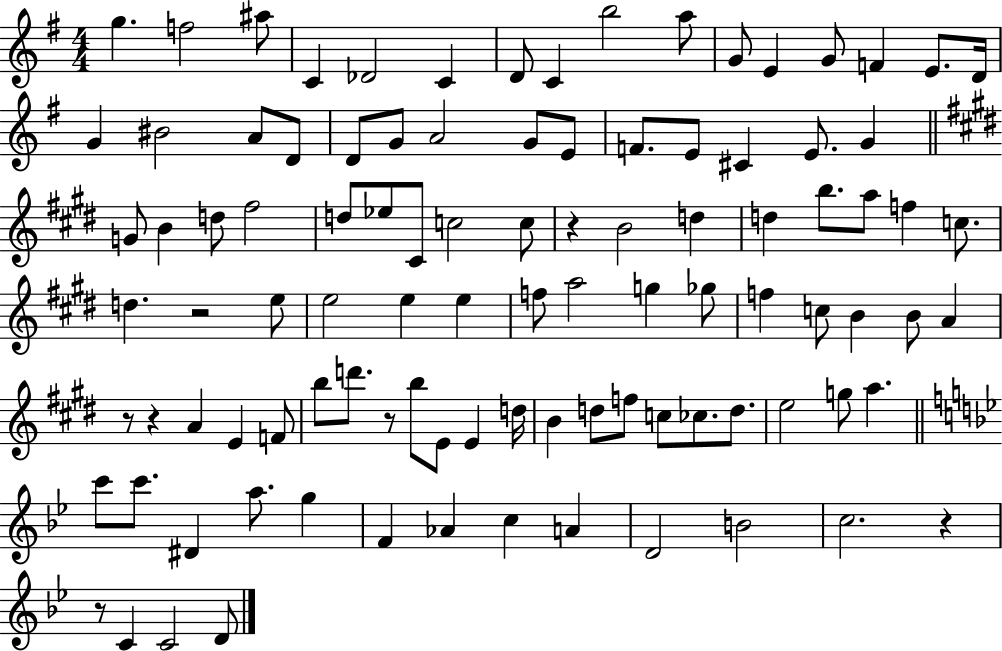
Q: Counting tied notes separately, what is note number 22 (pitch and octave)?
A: G4